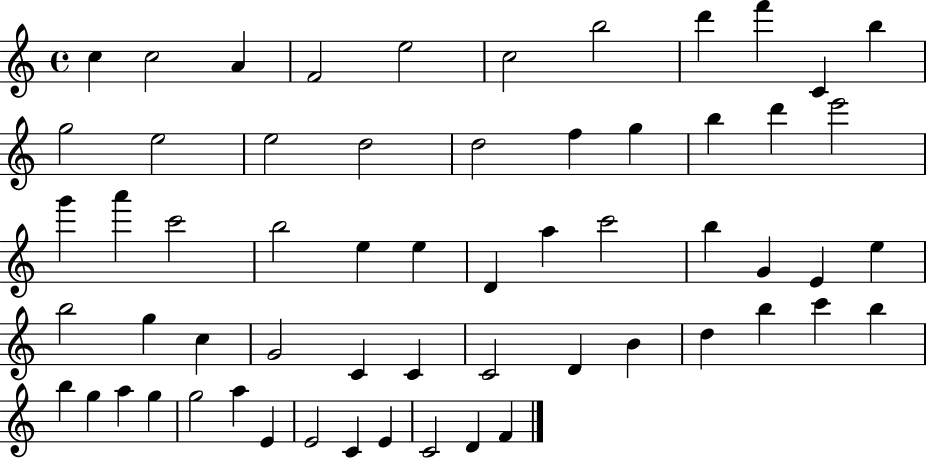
X:1
T:
M:C
L:1/8
K:C
c2 c4 A2 | F4 e4 | c4 b4 | d'2 f'2 C2 b2 |
g4 e4 | e4 d4 | d4 f2 g2 | b2 d'2 e'4 |
g'2 a'2 c'4 | b4 e2 e2 | D2 a2 c'4 | b2 G2 E2 e2 |
b4 g2 c2 | G4 C2 C2 | C4 D2 B2 | d2 b2 c'2 b2 |
b2 g2 a2 g2 | g4 a2 E2 | E4 C2 E2 | C4 D2 F2 |]